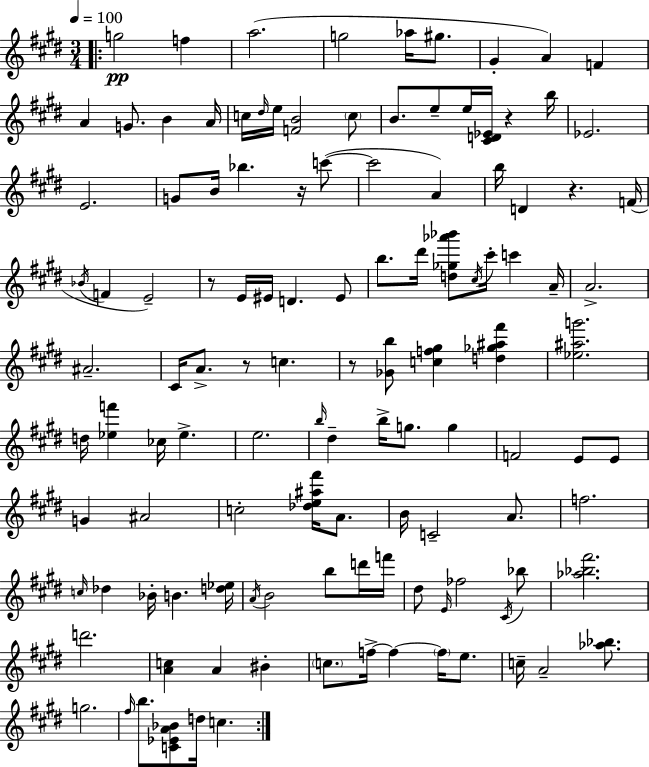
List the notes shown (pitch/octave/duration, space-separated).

G5/h F5/q A5/h. G5/h Ab5/s G#5/e. G#4/q A4/q F4/q A4/q G4/e. B4/q A4/s C5/s {D#5/s} E5/s [F4,B4]/h C5/e B4/e. E5/e E5/s [C#4,D4,Eb4]/s R/q B5/s Eb4/h. E4/h. G4/e B4/s Bb5/q. R/s C6/e C6/h A4/q B5/s D4/q R/q. F4/s {Bb4/s} F4/q E4/h R/e E4/s E#4/s D4/q. E#4/e B5/e. D#6/s [D5,Gb5,Ab6,Bb6]/e {C#5/s} C#6/s C6/q A4/s A4/h. A#4/h. C#4/s A4/e. R/e C5/q. R/e [Gb4,B5]/e [C5,F5,G#5]/q [D5,Gb5,A#5,F#6]/q [Eb5,A#5,G6]/h. D5/s [Eb5,F6]/q Cb5/s Eb5/q. E5/h. {B5/s} D#5/q B5/s G5/e. G5/q F4/h E4/e E4/e G4/q A#4/h C5/h [Db5,E5,A#5,F#6]/s A4/e. B4/s C4/h A4/e. F5/h. {C5/s} Db5/q Bb4/s B4/q. [D5,Eb5]/s {A4/s} B4/h B5/e D6/s F6/s D#5/e {E4/s} Fb5/h {C#4/s} Bb5/e [Ab5,Bb5,F#6]/h. D6/h. [A4,C5]/q A4/q B#4/q C5/e. F5/s F5/q F5/s E5/e. C5/s A4/h [Ab5,Bb5]/e. G5/h. {F#5/s} B5/e. [C4,Eb4,A4,Bb4]/e D5/s C5/q.